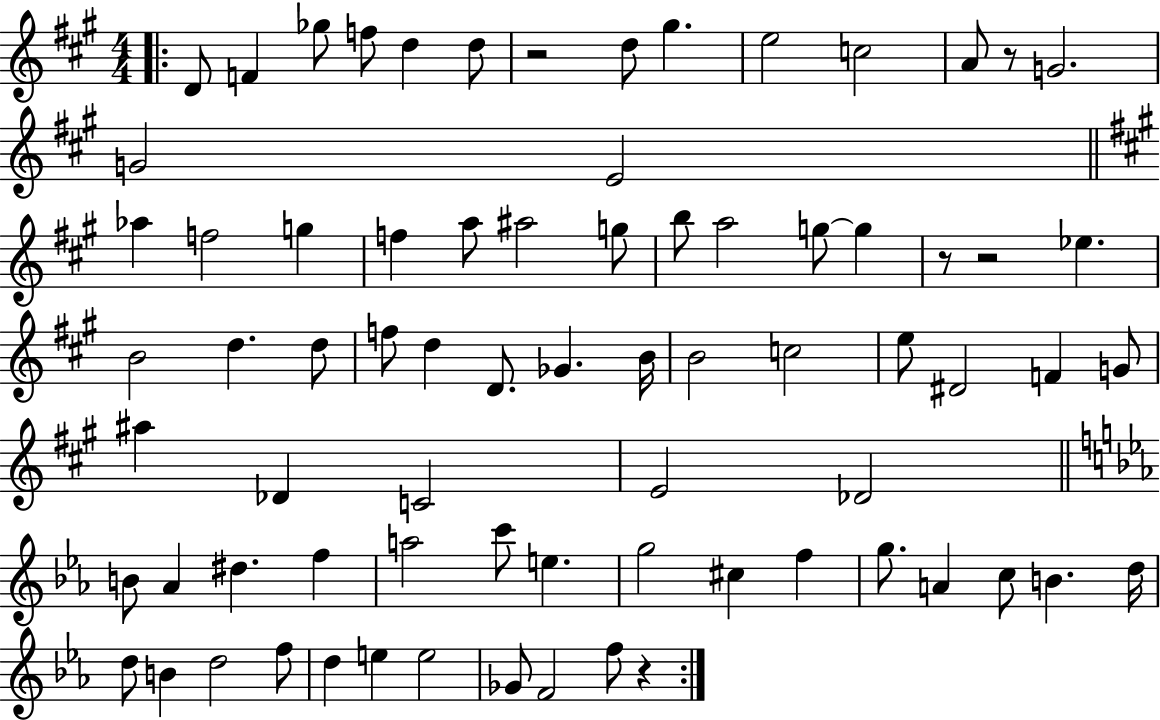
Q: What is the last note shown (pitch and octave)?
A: F5